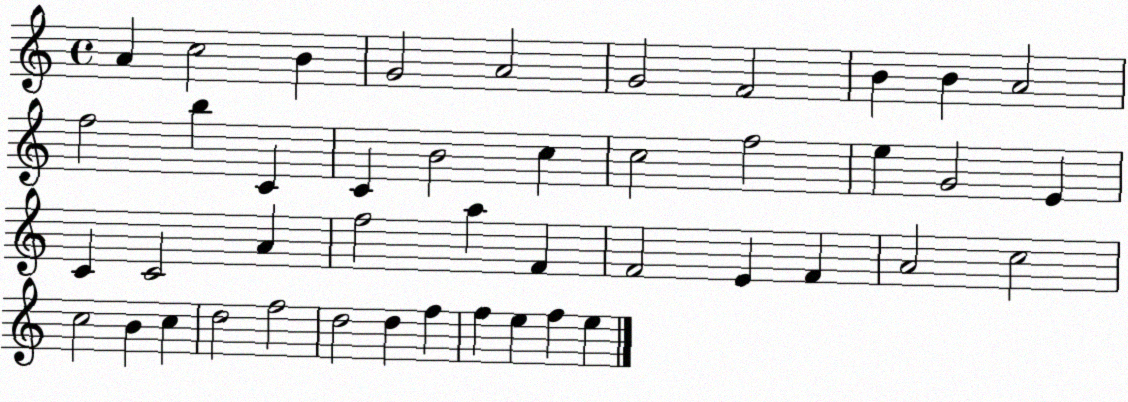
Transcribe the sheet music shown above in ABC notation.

X:1
T:
M:C
L:1/8
K:C
A2 c4 B2 | G4 A4 | G4 F4 | B2 B2 A4 |
f4 b2 C2 | C2 B4 c2 | c4 f4 | e2 G4 E2 |
C2 C4 A2 | f4 a2 F2 | F4 E2 F2 | A4 c4 |
c4 B2 c2 | d4 f4 | d4 d2 f2 | f2 e2 f2 e2 |]